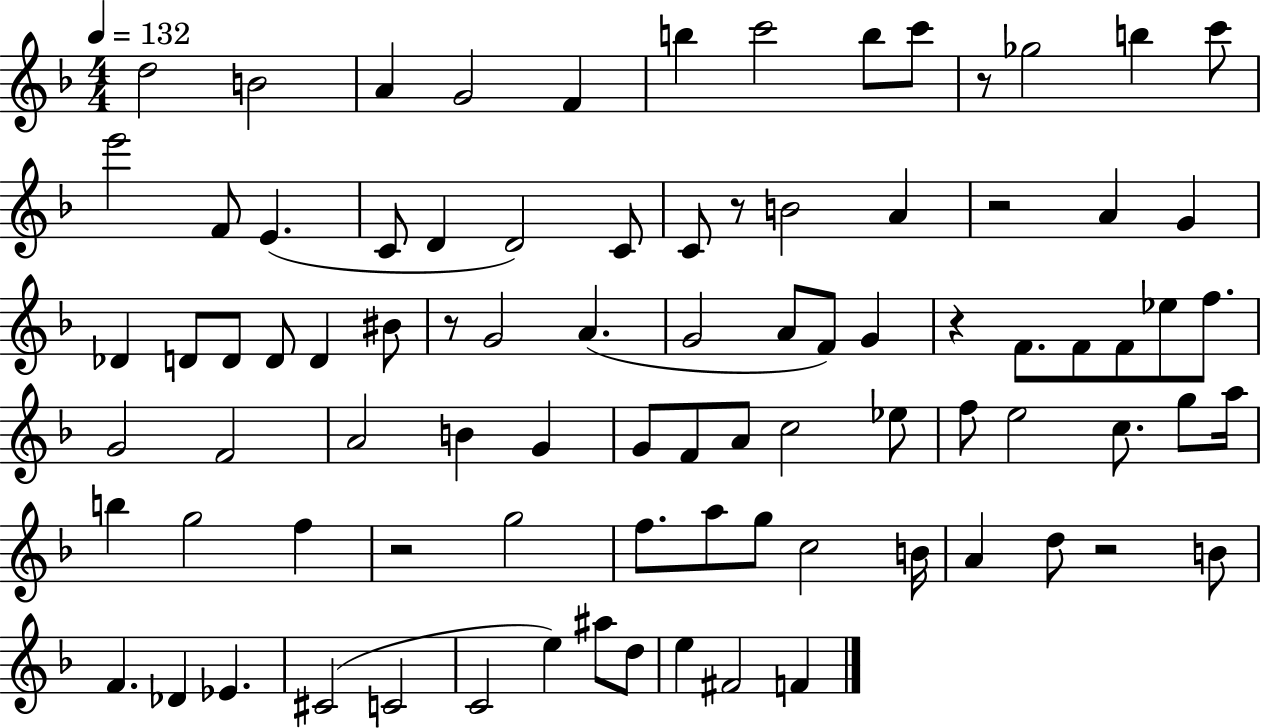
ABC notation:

X:1
T:
M:4/4
L:1/8
Q:1/4=132
K:F
d4 =B4 | A2 G4 F2 | =b2 c'4 =b c' | z _g4 =b2 c' |
e'4 F (E3 | C D2 D4) C | C z =B4 A2 | z4 A2 G2 |
_D2 =D =D =D =D2 ^B | z G4 (A3 | G4 A F) G2 | z2 F3/2 F F _e f3/2 |
G4 F4 | A4 =B2 G2 | G F A c4 _e | f e4 c3/2 g a/2 |
=b2 g4 f2 | z4 g4 | f3/2 a g c4 =B/2 | A2 d z4 =B |
F3 _D2 _E3 | (^C4 =C4 | C4 e2) ^a d | e2 ^F4 =F2 |]